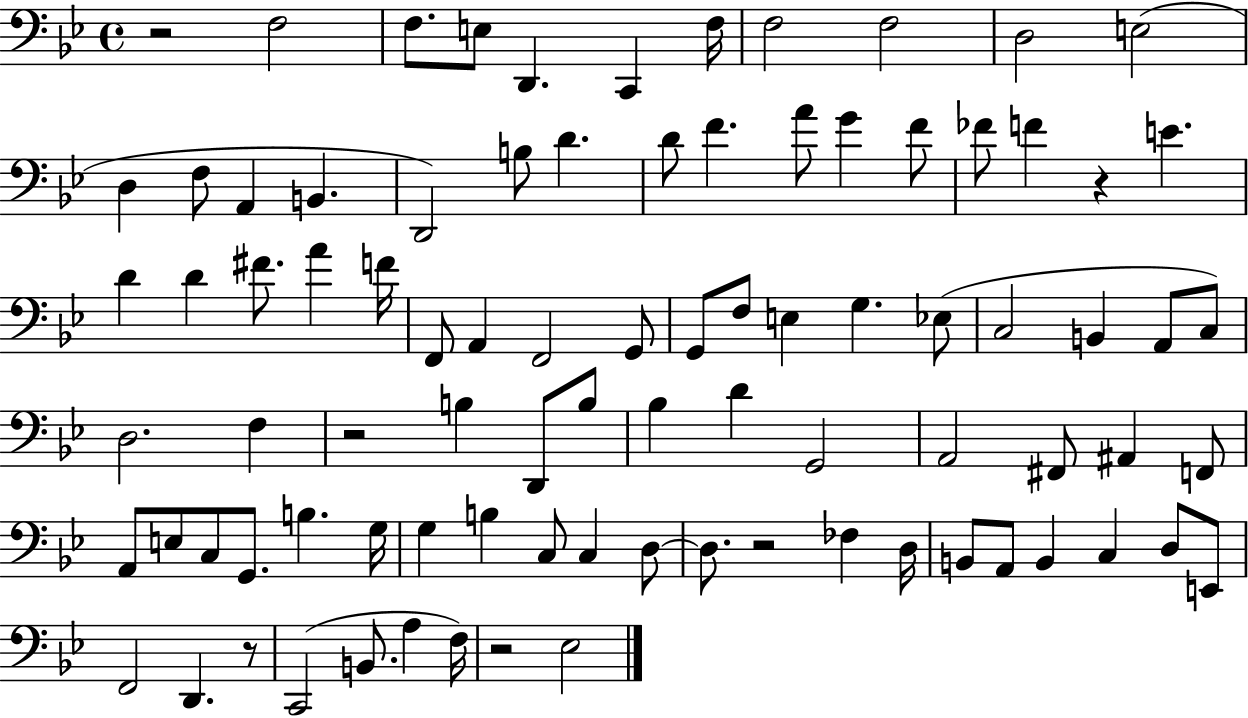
X:1
T:
M:C
L:1/8
K:Bb clef=bass
z4 F,4 | F,3/2 =E, D,,3 C,,2 F,/2 | F,4 F,4 | D,4 (=E,4 |
D,2 F, A,,2 =B,,3 | D,,4) =B, D3 | D F3 A G2 F | _F =F2 z2 =E3 |
D2 D2 ^F3/2 A2 =F/2 | F,, A,,2 F,,4 G,, | G,, F, =E,2 G,3 (_E, | C,4 =B,,2 A,, C,) |
D,6 F,2 | z4 =B,2 D,, =B, | B,2 D2 G,,4 | A,,4 ^F,, ^A,,2 =F,, |
A,, =E, C, G,,3/2 =B,3 G,/2 | G,2 =B,2 C, C,2 D,- | D,3/2 z4 _F,2 D,/2 | =B,, A,, =B,,2 C,2 D, =E,, |
F,,4 D,,3 z | (C,,4 =B,,3/2 A,2 F,/2) | z4 E,4 |]